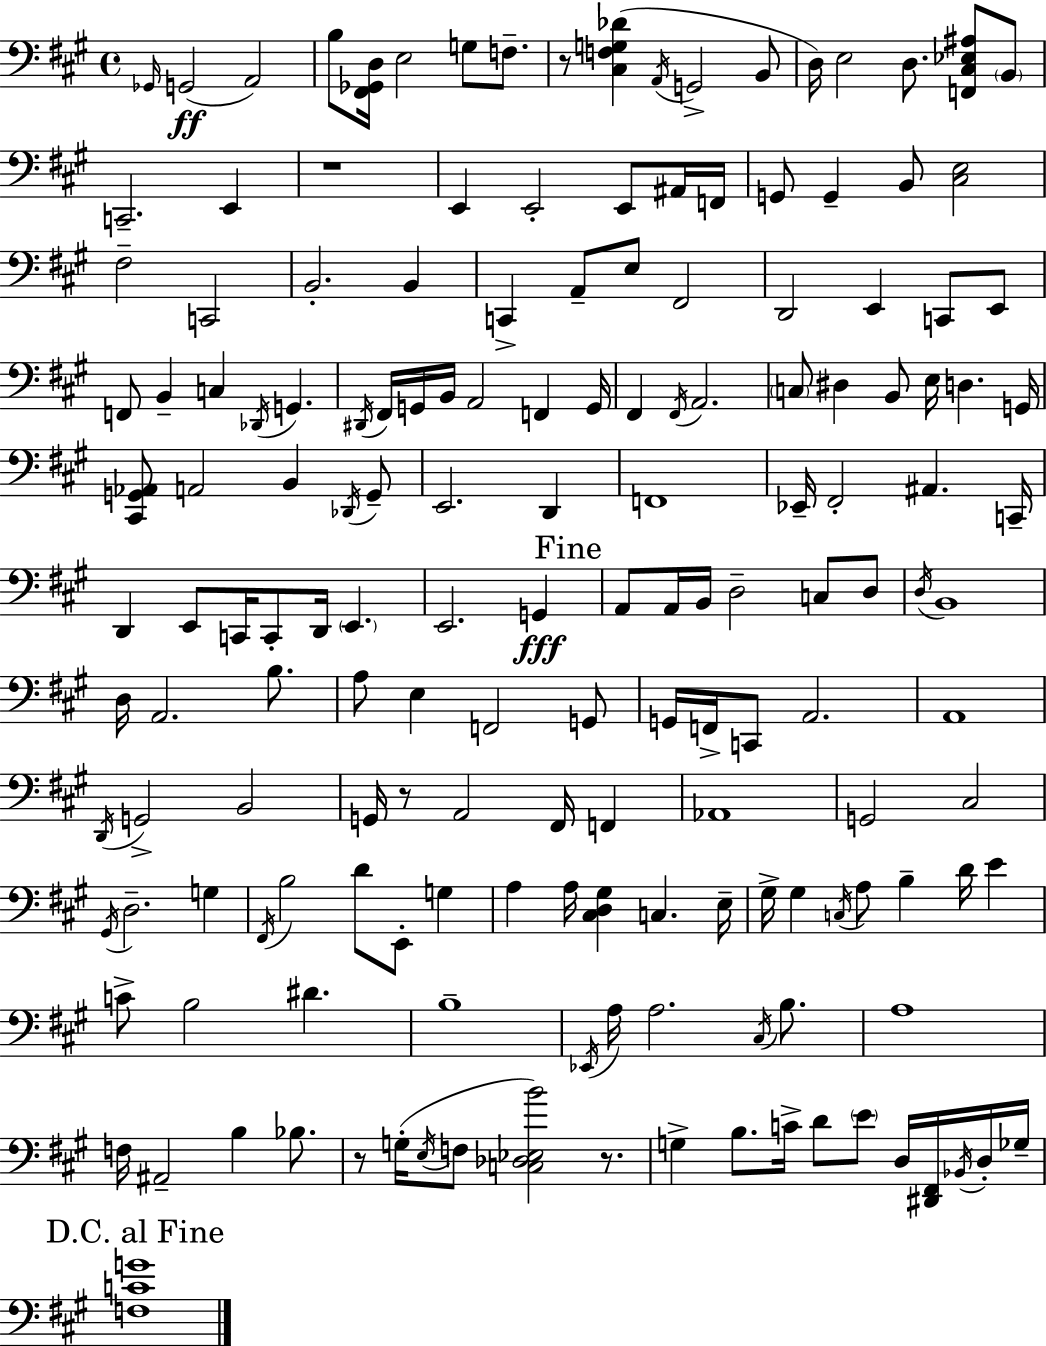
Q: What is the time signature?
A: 4/4